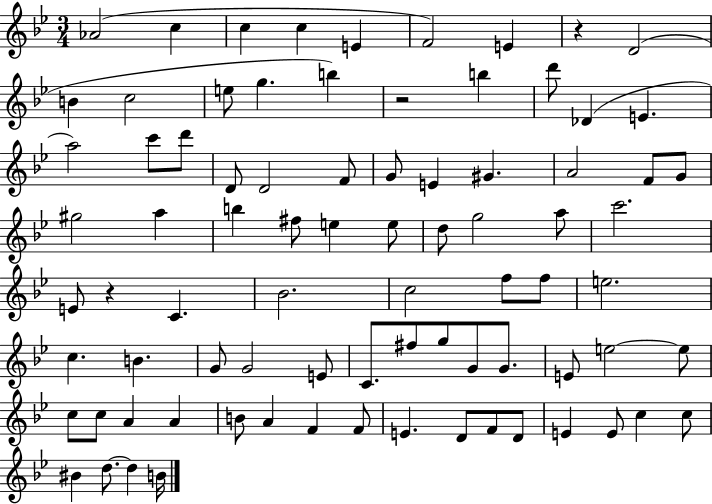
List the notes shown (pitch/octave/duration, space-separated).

Ab4/h C5/q C5/q C5/q E4/q F4/h E4/q R/q D4/h B4/q C5/h E5/e G5/q. B5/q R/h B5/q D6/e Db4/q E4/q. A5/h C6/e D6/e D4/e D4/h F4/e G4/e E4/q G#4/q. A4/h F4/e G4/e G#5/h A5/q B5/q F#5/e E5/q E5/e D5/e G5/h A5/e C6/h. E4/e R/q C4/q. Bb4/h. C5/h F5/e F5/e E5/h. C5/q. B4/q. G4/e G4/h E4/e C4/e. F#5/e G5/e G4/e G4/e. E4/e E5/h E5/e C5/e C5/e A4/q A4/q B4/e A4/q F4/q F4/e E4/q. D4/e F4/e D4/e E4/q E4/e C5/q C5/e B#4/q D5/e. D5/q B4/s